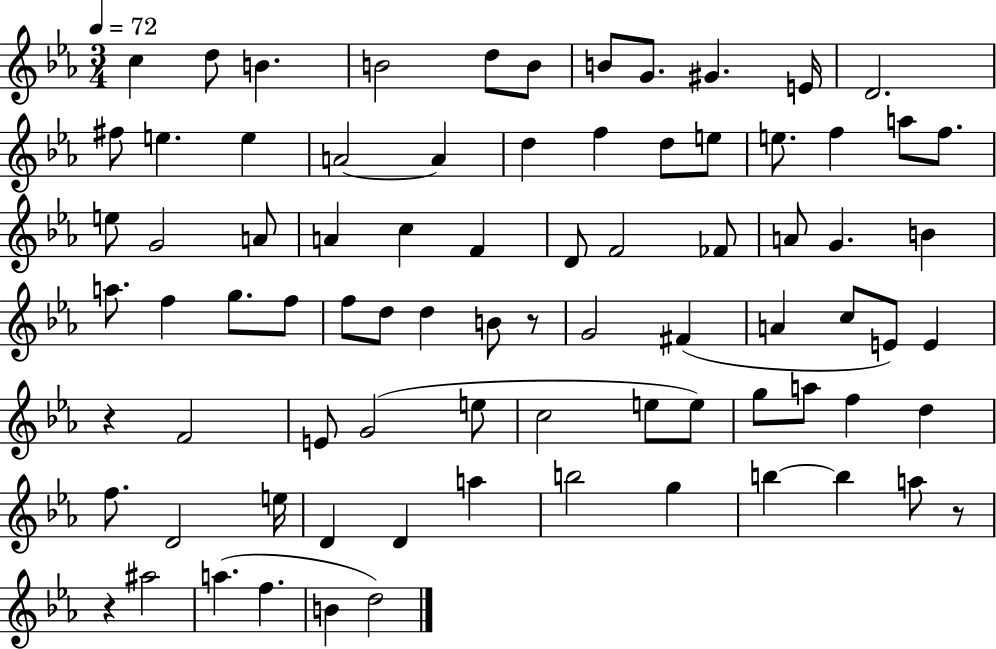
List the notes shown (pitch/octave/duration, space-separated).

C5/q D5/e B4/q. B4/h D5/e B4/e B4/e G4/e. G#4/q. E4/s D4/h. F#5/e E5/q. E5/q A4/h A4/q D5/q F5/q D5/e E5/e E5/e. F5/q A5/e F5/e. E5/e G4/h A4/e A4/q C5/q F4/q D4/e F4/h Fb4/e A4/e G4/q. B4/q A5/e. F5/q G5/e. F5/e F5/e D5/e D5/q B4/e R/e G4/h F#4/q A4/q C5/e E4/e E4/q R/q F4/h E4/e G4/h E5/e C5/h E5/e E5/e G5/e A5/e F5/q D5/q F5/e. D4/h E5/s D4/q D4/q A5/q B5/h G5/q B5/q B5/q A5/e R/e R/q A#5/h A5/q. F5/q. B4/q D5/h